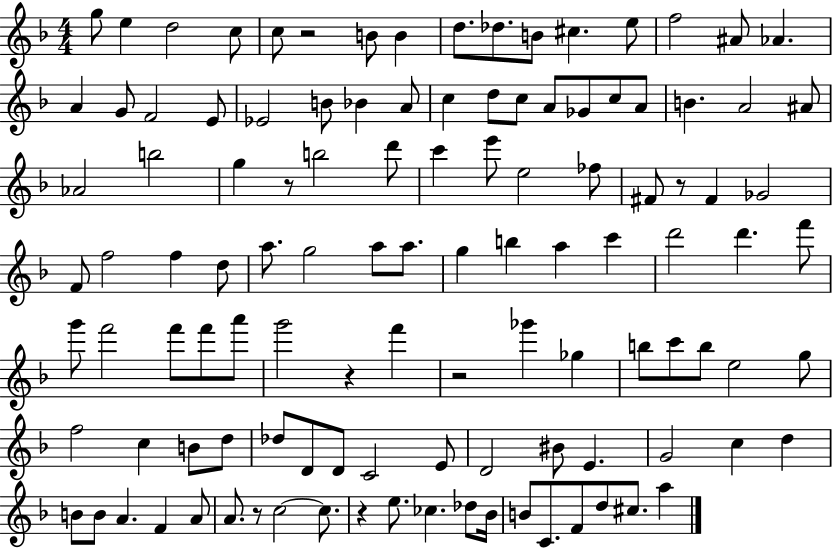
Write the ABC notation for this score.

X:1
T:
M:4/4
L:1/8
K:F
g e2 d4 c | c z4 =B =B2 | d3/2 _d3/2 =B ^c3 e | f4 ^A _A3 |
A2 G F4 E | _E4 =B _B2 A | c2 d c A _G c A | =B3 A4 ^A |
_A4 =b4 | g2 z =b4 d' | c'2 e' e4 _f | ^F z ^F2 _G4 |
F f4 f2 d | a3/2 g4 a a3/2 | g2 =b2 a2 c'2 | d'4 d'3 f' |
g' f'4 f' f' a' | g'4 z2 f'2 | z4 _g'2 _g2 | =b c' =b e4 g |
f4 c2 =B d | _d =D =D C4 E | D4 ^B E3 | G4 c2 d2 |
=B =B A3 F2 A | A3/2 z c4- c3/2 | z2 e3/2 _c3 _d B/2 | =B C3/2 F d ^c3/2 a2 |]